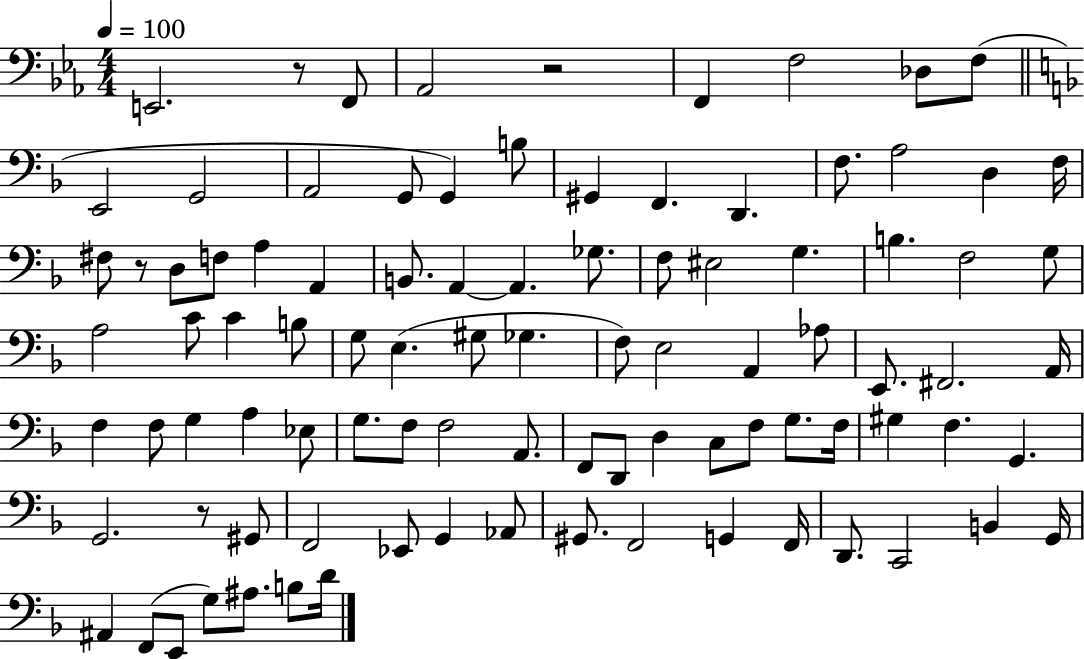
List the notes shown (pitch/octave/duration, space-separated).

E2/h. R/e F2/e Ab2/h R/h F2/q F3/h Db3/e F3/e E2/h G2/h A2/h G2/e G2/q B3/e G#2/q F2/q. D2/q. F3/e. A3/h D3/q F3/s F#3/e R/e D3/e F3/e A3/q A2/q B2/e. A2/q A2/q. Gb3/e. F3/e E#3/h G3/q. B3/q. F3/h G3/e A3/h C4/e C4/q B3/e G3/e E3/q. G#3/e Gb3/q. F3/e E3/h A2/q Ab3/e E2/e. F#2/h. A2/s F3/q F3/e G3/q A3/q Eb3/e G3/e. F3/e F3/h A2/e. F2/e D2/e D3/q C3/e F3/e G3/e. F3/s G#3/q F3/q. G2/q. G2/h. R/e G#2/e F2/h Eb2/e G2/q Ab2/e G#2/e. F2/h G2/q F2/s D2/e. C2/h B2/q G2/s A#2/q F2/e E2/e G3/e A#3/e. B3/e D4/s